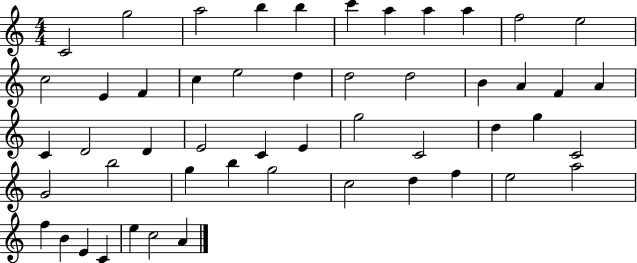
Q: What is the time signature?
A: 4/4